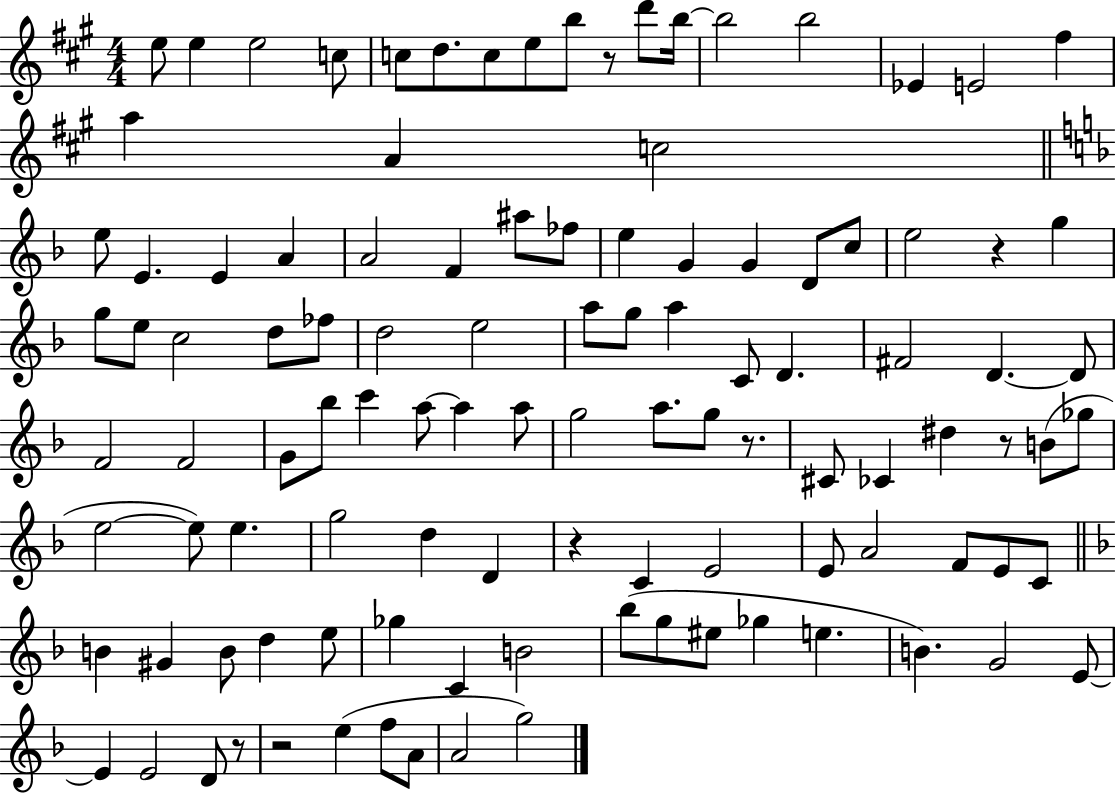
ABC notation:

X:1
T:
M:4/4
L:1/8
K:A
e e2 e4 =c | =c d3/2 =c e b z d' b/2- | b4 b4 | _E2 =E4 f2 |
a2 A2 =c4 ||
K:Dm
e E3 E2 A2 | A4 F2 ^a _f | e2 G2 G2 D c | e4 z2 g2 |
g e c4 d _f | d4 e4 | a g a2 C D3 | ^F4 D3- D |
F4 F4 | G b c'2 a- a2 a | g4 a3/2 g z3/2 | ^C _C2 ^d2 z (=B _g |
e4- e) e3 | g4 d2 D2 | z2 C2 E4 | E A4 F E C ||
K:F
=B2 ^G2 =B d2 e | _g2 C2 =B4 | (b g ^e _g2 =e3 | =B3) G4 E- |
E2 E4 D z | z4 (e2 f A | A4 g4) |]